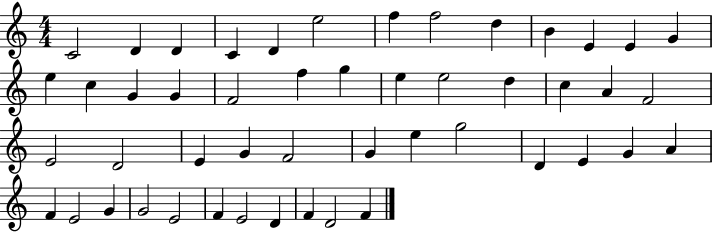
C4/h D4/q D4/q C4/q D4/q E5/h F5/q F5/h D5/q B4/q E4/q E4/q G4/q E5/q C5/q G4/q G4/q F4/h F5/q G5/q E5/q E5/h D5/q C5/q A4/q F4/h E4/h D4/h E4/q G4/q F4/h G4/q E5/q G5/h D4/q E4/q G4/q A4/q F4/q E4/h G4/q G4/h E4/h F4/q E4/h D4/q F4/q D4/h F4/q